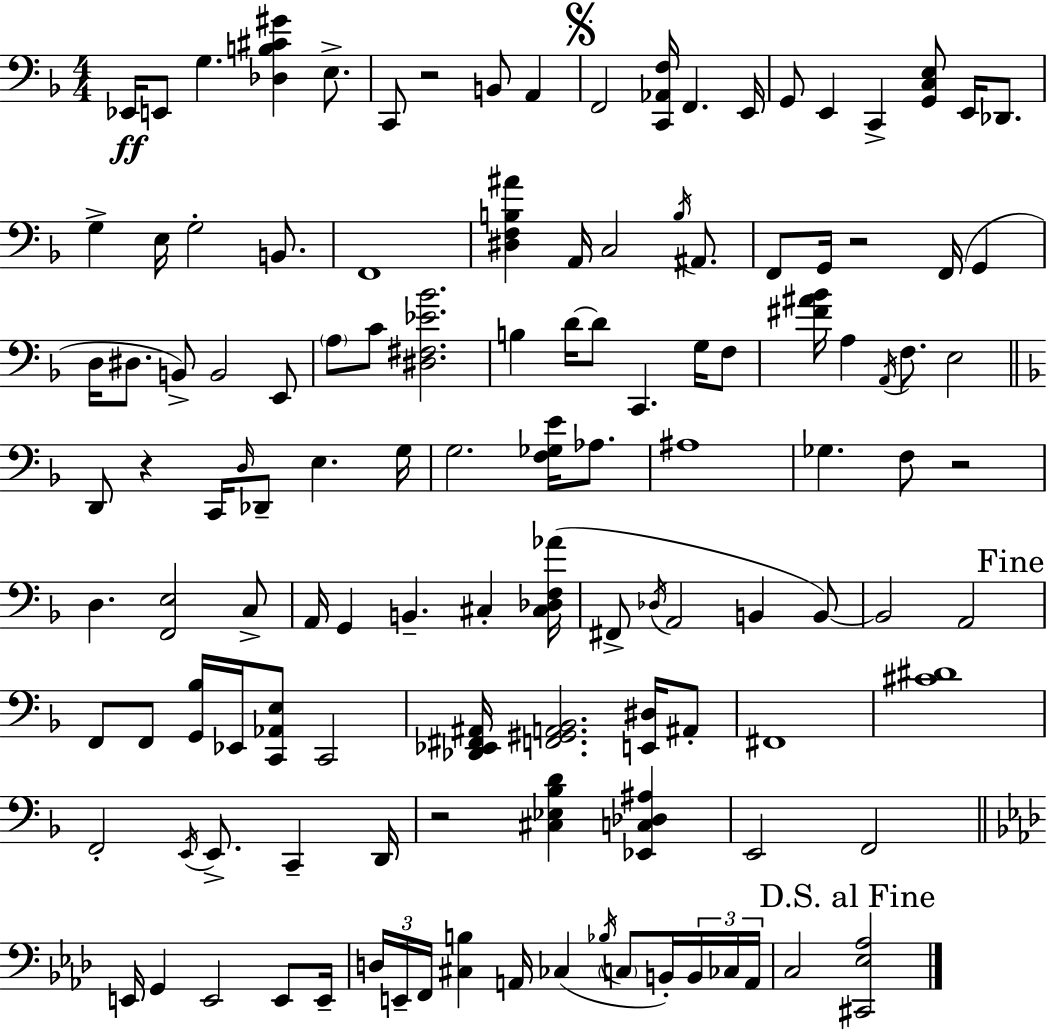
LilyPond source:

{
  \clef bass
  \numericTimeSignature
  \time 4/4
  \key d \minor
  ees,16\ff e,8 g4. <des b cis' gis'>4 e8.-> | c,8 r2 b,8 a,4 | \mark \markup { \musicglyph "scripts.segno" } f,2 <c, aes, f>16 f,4. e,16 | g,8 e,4 c,4-> <g, c e>8 e,16 des,8. | \break g4-> e16 g2-. b,8. | f,1 | <dis f b ais'>4 a,16 c2 \acciaccatura { b16 } ais,8. | f,8 g,16 r2 f,16( g,4 | \break d16 dis8. b,8->) b,2 e,8 | \parenthesize a8 c'8 <dis fis ees' bes'>2. | b4 d'16~ d'8 c,4. g16 f8 | <fis' ais' bes'>16 a4 \acciaccatura { a,16 } f8. e2 | \break \bar "||" \break \key f \major d,8 r4 c,16 \grace { d16 } des,8-- e4. g16 | g2. <f ges e'>16 aes8. | ais1 | ges4. f8 r2 | \break d4. <f, e>2 c8-> | a,16 g,4 b,4.-- cis4-. <cis des f aes'>16( | fis,8-> \acciaccatura { des16 } a,2 b,4 b,8~) | b,2 a,2 | \break \once \override Score.RehearsalMark.break-visibility = #begin-of-line-invisible \once \override Score.RehearsalMark.self-alignment-X = #RIGHT \mark "Fine" f,8 f,8 <g, bes>16 ees,16 <c, aes, e>8 c,2 | <des, ees, fis, ais,>16 <f, gis, a, bes,>2. <e, dis>16 ais,8-. | fis,1 | <cis' dis'>1 | \break f,2-. \acciaccatura { e,16 } e,8.-> c,4-- d,16 | r2 <cis ees bes d'>4 <ees, c des ais>4 | e,2 f,2 | \bar "||" \break \key aes \major e,16 g,4 e,2 e,8 e,16-- | \tuplet 3/2 { d16 e,16-- f,16 } <cis b>4 a,16 ces4( \acciaccatura { bes16 } \parenthesize c8 b,16-.) \tuplet 3/2 { b,16 ces16 a,16 } | c2 <cis, ees aes>2 | \once \override Score.RehearsalMark.break-visibility = #begin-of-line-invisible \once \override Score.RehearsalMark.self-alignment-X = #RIGHT \mark "D.S. al Fine" \bar "|."
}